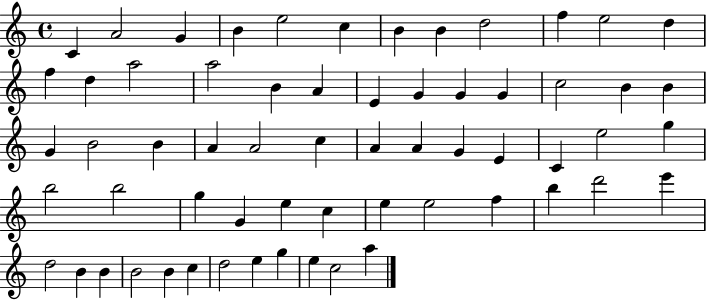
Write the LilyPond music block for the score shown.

{
  \clef treble
  \time 4/4
  \defaultTimeSignature
  \key c \major
  c'4 a'2 g'4 | b'4 e''2 c''4 | b'4 b'4 d''2 | f''4 e''2 d''4 | \break f''4 d''4 a''2 | a''2 b'4 a'4 | e'4 g'4 g'4 g'4 | c''2 b'4 b'4 | \break g'4 b'2 b'4 | a'4 a'2 c''4 | a'4 a'4 g'4 e'4 | c'4 e''2 g''4 | \break b''2 b''2 | g''4 g'4 e''4 c''4 | e''4 e''2 f''4 | b''4 d'''2 e'''4 | \break d''2 b'4 b'4 | b'2 b'4 c''4 | d''2 e''4 g''4 | e''4 c''2 a''4 | \break \bar "|."
}